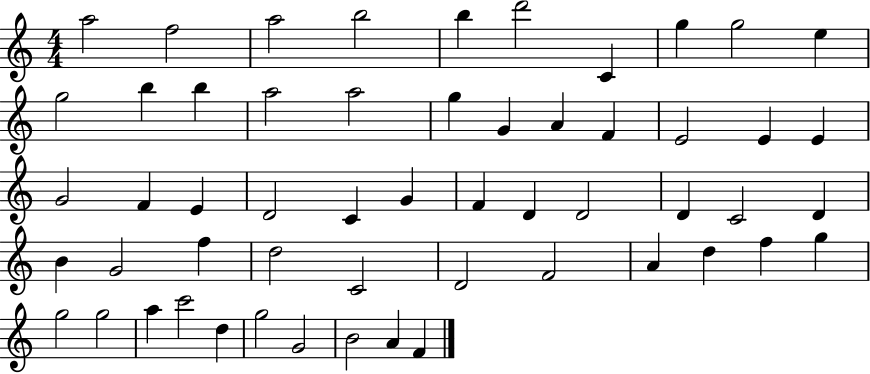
{
  \clef treble
  \numericTimeSignature
  \time 4/4
  \key c \major
  a''2 f''2 | a''2 b''2 | b''4 d'''2 c'4 | g''4 g''2 e''4 | \break g''2 b''4 b''4 | a''2 a''2 | g''4 g'4 a'4 f'4 | e'2 e'4 e'4 | \break g'2 f'4 e'4 | d'2 c'4 g'4 | f'4 d'4 d'2 | d'4 c'2 d'4 | \break b'4 g'2 f''4 | d''2 c'2 | d'2 f'2 | a'4 d''4 f''4 g''4 | \break g''2 g''2 | a''4 c'''2 d''4 | g''2 g'2 | b'2 a'4 f'4 | \break \bar "|."
}